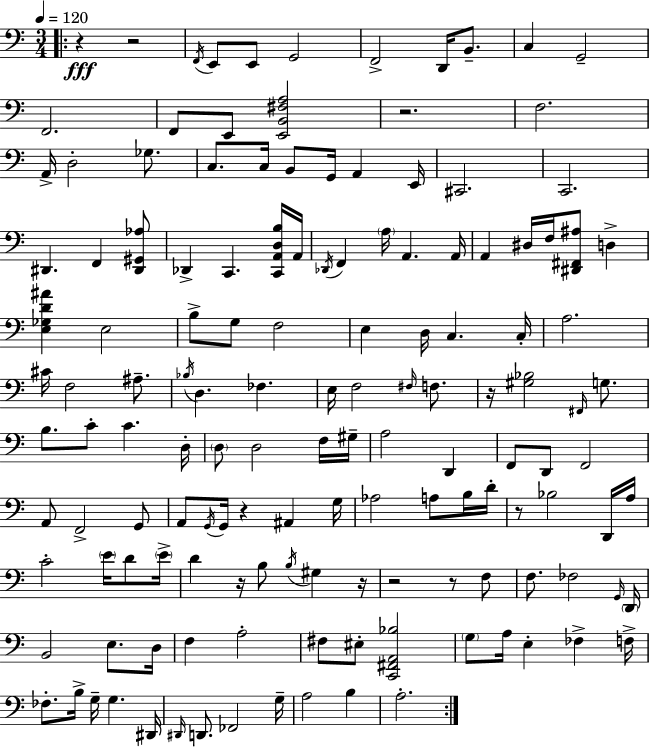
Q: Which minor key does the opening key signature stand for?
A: A minor